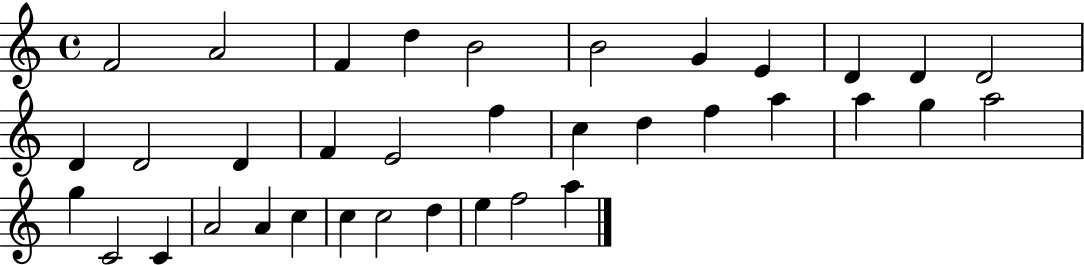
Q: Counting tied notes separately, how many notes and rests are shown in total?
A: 36